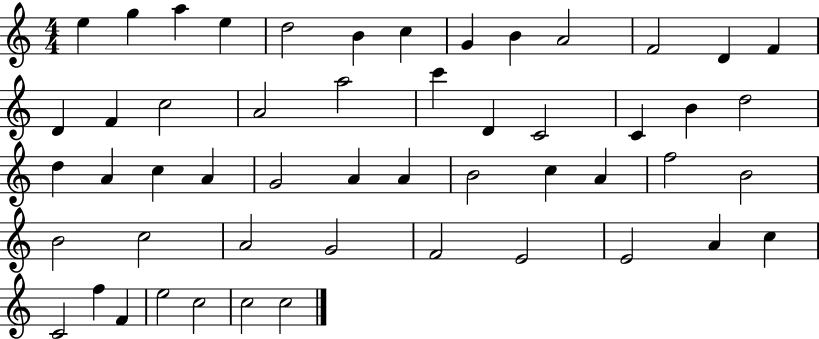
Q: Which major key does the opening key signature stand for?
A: C major